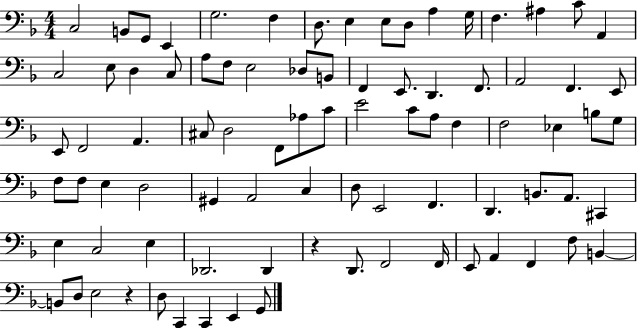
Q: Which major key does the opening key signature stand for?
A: F major